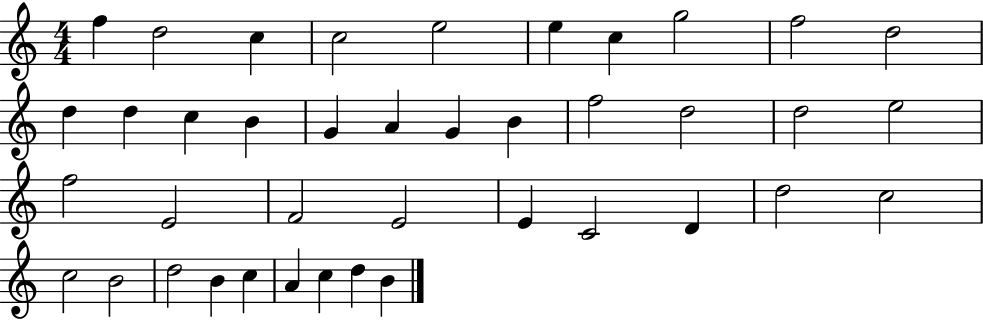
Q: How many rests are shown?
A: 0